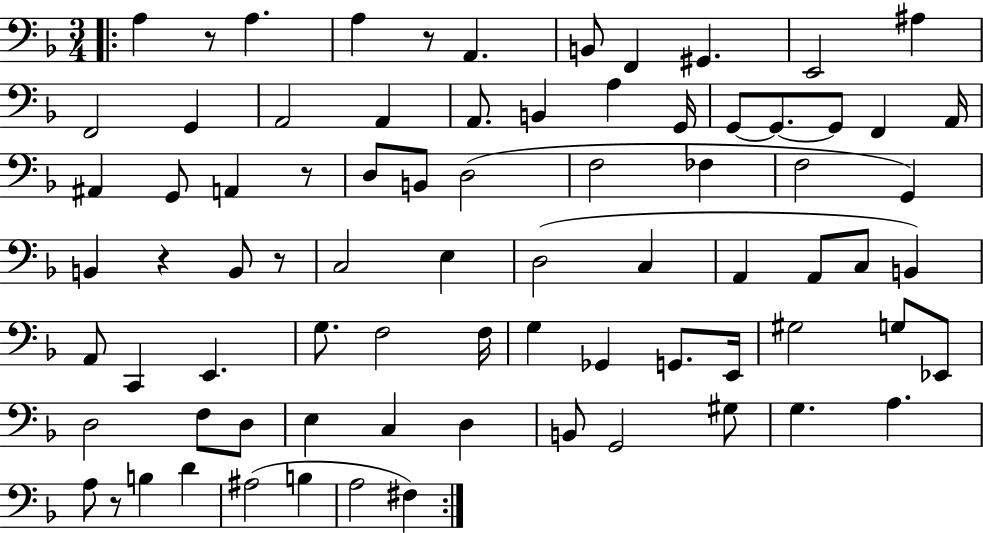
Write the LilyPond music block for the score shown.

{
  \clef bass
  \numericTimeSignature
  \time 3/4
  \key f \major
  \repeat volta 2 { \bar ".|:" a4 r8 a4. | a4 r8 a,4. | b,8 f,4 gis,4. | e,2 ais4 | \break f,2 g,4 | a,2 a,4 | a,8. b,4 a4 g,16 | g,8~ g,8.~ g,8 f,4 a,16 | \break ais,4 g,8 a,4 r8 | d8 b,8 d2( | f2 fes4 | f2 g,4) | \break b,4 r4 b,8 r8 | c2 e4 | d2( c4 | a,4 a,8 c8 b,4) | \break a,8 c,4 e,4. | g8. f2 f16 | g4 ges,4 g,8. e,16 | gis2 g8 ees,8 | \break d2 f8 d8 | e4 c4 d4 | b,8 g,2 gis8 | g4. a4. | \break a8 r8 b4 d'4 | ais2( b4 | a2 fis4) | }
}